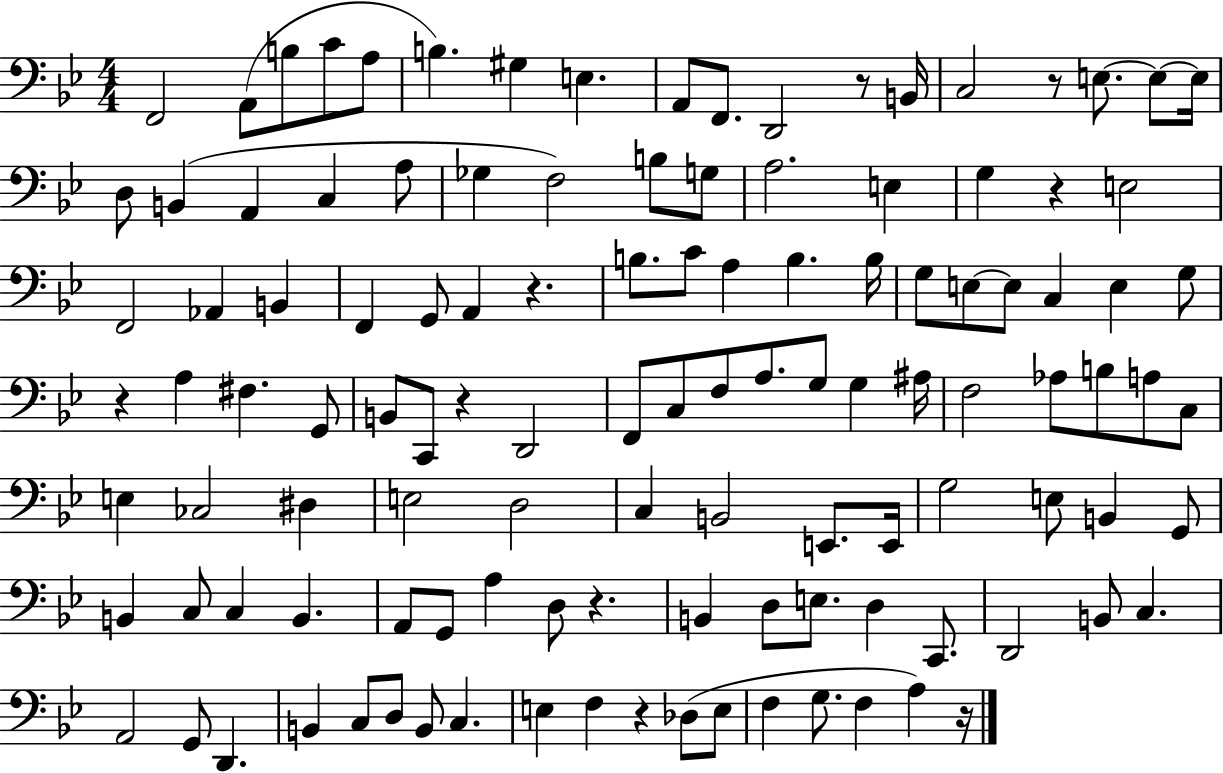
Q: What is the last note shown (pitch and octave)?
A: A3